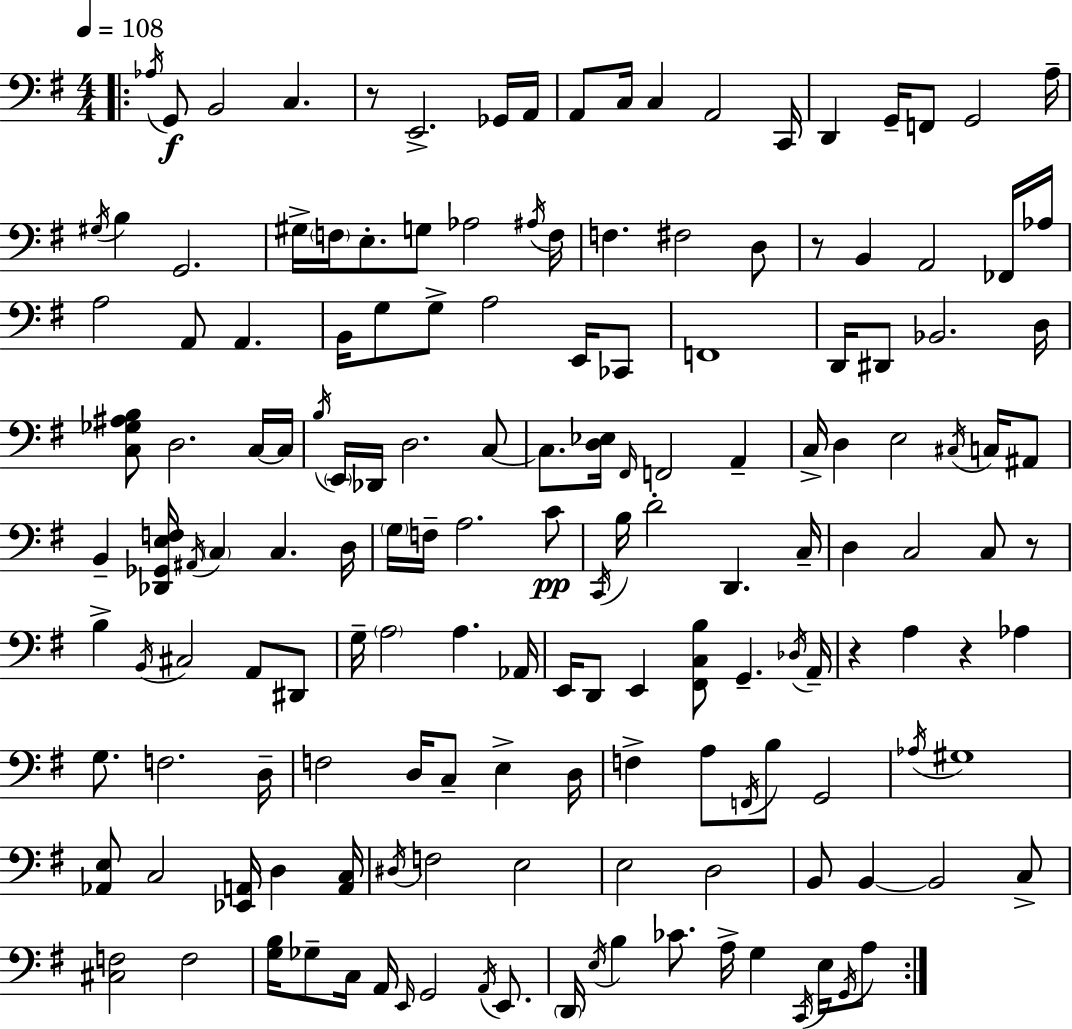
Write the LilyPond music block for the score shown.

{
  \clef bass
  \numericTimeSignature
  \time 4/4
  \key e \minor
  \tempo 4 = 108
  \repeat volta 2 { \bar ".|:" \acciaccatura { aes16 }\f g,8 b,2 c4. | r8 e,2.-> ges,16 a,16 | a,8 c16 c4 a,2 c,16 | d,4 g,16-- f,8 g,2 a16-- | \break \acciaccatura { gis16 } b4 g,2. | gis16-> \parenthesize f16 e8.-. g8 aes2 \acciaccatura { ais16 } f16 | f4. fis2 d8 | r8 b,4 a,2 fes,16 aes16 | \break a2 a,8 a,4. | b,16 g8 g8-> a2 e,16 ces,8 | f,1 | d,16 dis,8 bes,2. d16 | \break <c ges ais b>8 d2. c16~ c16 | \acciaccatura { b16 } \parenthesize e,16 des,16 d2. c8~ | c8. <d ees>16 \grace { fis,16 } f,2 a,4-- | c16-> d4 e2 \acciaccatura { cis16 } c16 ais,8 | \break b,4-- <des, ges, e f>16 \acciaccatura { ais,16 } \parenthesize c4 c4. d16 | \parenthesize g16 f16-- a2. c'8\pp | \acciaccatura { c,16 } b16 d'2-. d,4. c16-- | d4 c2 c8 r8 | \break b4-> \acciaccatura { b,16 } cis2 a,8 dis,8 | g16-- \parenthesize a2 a4. aes,16 | e,16 d,8 e,4 <fis, c b>8 g,4.-- \acciaccatura { des16 } a,16-- | r4 a4 r4 aes4 | \break g8. f2. d16-- | f2 d16 c8-- e4-> d16 | f4-> a8 \acciaccatura { f,16 } b8 g,2 | \acciaccatura { aes16 } gis1 | \break <aes, e>8 c2 <ees, a,>16 d4 <a, c>16 | \acciaccatura { dis16 } f2 e2 | e2 d2 | b,8 b,4~ b,2 c8-> | \break <cis f>2 f2 | <g b>16 ges8-- c16 a,16 \grace { e,16 } g,2 \acciaccatura { a,16 } e,8. | \parenthesize d,16 \acciaccatura { e16 } b4 ces'8. a16-> g4 \acciaccatura { c,16 } e16 \acciaccatura { g,16 } a8 | }
}